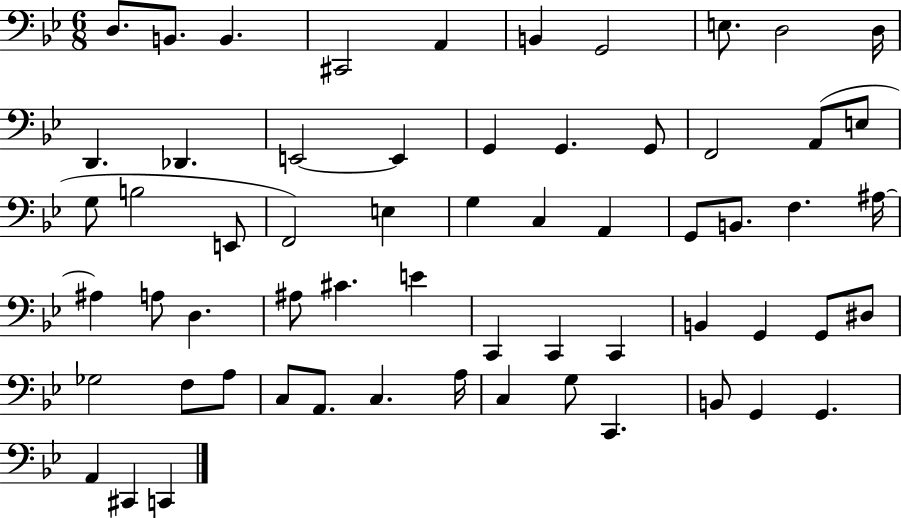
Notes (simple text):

D3/e. B2/e. B2/q. C#2/h A2/q B2/q G2/h E3/e. D3/h D3/s D2/q. Db2/q. E2/h E2/q G2/q G2/q. G2/e F2/h A2/e E3/e G3/e B3/h E2/e F2/h E3/q G3/q C3/q A2/q G2/e B2/e. F3/q. A#3/s A#3/q A3/e D3/q. A#3/e C#4/q. E4/q C2/q C2/q C2/q B2/q G2/q G2/e D#3/e Gb3/h F3/e A3/e C3/e A2/e. C3/q. A3/s C3/q G3/e C2/q. B2/e G2/q G2/q. A2/q C#2/q C2/q